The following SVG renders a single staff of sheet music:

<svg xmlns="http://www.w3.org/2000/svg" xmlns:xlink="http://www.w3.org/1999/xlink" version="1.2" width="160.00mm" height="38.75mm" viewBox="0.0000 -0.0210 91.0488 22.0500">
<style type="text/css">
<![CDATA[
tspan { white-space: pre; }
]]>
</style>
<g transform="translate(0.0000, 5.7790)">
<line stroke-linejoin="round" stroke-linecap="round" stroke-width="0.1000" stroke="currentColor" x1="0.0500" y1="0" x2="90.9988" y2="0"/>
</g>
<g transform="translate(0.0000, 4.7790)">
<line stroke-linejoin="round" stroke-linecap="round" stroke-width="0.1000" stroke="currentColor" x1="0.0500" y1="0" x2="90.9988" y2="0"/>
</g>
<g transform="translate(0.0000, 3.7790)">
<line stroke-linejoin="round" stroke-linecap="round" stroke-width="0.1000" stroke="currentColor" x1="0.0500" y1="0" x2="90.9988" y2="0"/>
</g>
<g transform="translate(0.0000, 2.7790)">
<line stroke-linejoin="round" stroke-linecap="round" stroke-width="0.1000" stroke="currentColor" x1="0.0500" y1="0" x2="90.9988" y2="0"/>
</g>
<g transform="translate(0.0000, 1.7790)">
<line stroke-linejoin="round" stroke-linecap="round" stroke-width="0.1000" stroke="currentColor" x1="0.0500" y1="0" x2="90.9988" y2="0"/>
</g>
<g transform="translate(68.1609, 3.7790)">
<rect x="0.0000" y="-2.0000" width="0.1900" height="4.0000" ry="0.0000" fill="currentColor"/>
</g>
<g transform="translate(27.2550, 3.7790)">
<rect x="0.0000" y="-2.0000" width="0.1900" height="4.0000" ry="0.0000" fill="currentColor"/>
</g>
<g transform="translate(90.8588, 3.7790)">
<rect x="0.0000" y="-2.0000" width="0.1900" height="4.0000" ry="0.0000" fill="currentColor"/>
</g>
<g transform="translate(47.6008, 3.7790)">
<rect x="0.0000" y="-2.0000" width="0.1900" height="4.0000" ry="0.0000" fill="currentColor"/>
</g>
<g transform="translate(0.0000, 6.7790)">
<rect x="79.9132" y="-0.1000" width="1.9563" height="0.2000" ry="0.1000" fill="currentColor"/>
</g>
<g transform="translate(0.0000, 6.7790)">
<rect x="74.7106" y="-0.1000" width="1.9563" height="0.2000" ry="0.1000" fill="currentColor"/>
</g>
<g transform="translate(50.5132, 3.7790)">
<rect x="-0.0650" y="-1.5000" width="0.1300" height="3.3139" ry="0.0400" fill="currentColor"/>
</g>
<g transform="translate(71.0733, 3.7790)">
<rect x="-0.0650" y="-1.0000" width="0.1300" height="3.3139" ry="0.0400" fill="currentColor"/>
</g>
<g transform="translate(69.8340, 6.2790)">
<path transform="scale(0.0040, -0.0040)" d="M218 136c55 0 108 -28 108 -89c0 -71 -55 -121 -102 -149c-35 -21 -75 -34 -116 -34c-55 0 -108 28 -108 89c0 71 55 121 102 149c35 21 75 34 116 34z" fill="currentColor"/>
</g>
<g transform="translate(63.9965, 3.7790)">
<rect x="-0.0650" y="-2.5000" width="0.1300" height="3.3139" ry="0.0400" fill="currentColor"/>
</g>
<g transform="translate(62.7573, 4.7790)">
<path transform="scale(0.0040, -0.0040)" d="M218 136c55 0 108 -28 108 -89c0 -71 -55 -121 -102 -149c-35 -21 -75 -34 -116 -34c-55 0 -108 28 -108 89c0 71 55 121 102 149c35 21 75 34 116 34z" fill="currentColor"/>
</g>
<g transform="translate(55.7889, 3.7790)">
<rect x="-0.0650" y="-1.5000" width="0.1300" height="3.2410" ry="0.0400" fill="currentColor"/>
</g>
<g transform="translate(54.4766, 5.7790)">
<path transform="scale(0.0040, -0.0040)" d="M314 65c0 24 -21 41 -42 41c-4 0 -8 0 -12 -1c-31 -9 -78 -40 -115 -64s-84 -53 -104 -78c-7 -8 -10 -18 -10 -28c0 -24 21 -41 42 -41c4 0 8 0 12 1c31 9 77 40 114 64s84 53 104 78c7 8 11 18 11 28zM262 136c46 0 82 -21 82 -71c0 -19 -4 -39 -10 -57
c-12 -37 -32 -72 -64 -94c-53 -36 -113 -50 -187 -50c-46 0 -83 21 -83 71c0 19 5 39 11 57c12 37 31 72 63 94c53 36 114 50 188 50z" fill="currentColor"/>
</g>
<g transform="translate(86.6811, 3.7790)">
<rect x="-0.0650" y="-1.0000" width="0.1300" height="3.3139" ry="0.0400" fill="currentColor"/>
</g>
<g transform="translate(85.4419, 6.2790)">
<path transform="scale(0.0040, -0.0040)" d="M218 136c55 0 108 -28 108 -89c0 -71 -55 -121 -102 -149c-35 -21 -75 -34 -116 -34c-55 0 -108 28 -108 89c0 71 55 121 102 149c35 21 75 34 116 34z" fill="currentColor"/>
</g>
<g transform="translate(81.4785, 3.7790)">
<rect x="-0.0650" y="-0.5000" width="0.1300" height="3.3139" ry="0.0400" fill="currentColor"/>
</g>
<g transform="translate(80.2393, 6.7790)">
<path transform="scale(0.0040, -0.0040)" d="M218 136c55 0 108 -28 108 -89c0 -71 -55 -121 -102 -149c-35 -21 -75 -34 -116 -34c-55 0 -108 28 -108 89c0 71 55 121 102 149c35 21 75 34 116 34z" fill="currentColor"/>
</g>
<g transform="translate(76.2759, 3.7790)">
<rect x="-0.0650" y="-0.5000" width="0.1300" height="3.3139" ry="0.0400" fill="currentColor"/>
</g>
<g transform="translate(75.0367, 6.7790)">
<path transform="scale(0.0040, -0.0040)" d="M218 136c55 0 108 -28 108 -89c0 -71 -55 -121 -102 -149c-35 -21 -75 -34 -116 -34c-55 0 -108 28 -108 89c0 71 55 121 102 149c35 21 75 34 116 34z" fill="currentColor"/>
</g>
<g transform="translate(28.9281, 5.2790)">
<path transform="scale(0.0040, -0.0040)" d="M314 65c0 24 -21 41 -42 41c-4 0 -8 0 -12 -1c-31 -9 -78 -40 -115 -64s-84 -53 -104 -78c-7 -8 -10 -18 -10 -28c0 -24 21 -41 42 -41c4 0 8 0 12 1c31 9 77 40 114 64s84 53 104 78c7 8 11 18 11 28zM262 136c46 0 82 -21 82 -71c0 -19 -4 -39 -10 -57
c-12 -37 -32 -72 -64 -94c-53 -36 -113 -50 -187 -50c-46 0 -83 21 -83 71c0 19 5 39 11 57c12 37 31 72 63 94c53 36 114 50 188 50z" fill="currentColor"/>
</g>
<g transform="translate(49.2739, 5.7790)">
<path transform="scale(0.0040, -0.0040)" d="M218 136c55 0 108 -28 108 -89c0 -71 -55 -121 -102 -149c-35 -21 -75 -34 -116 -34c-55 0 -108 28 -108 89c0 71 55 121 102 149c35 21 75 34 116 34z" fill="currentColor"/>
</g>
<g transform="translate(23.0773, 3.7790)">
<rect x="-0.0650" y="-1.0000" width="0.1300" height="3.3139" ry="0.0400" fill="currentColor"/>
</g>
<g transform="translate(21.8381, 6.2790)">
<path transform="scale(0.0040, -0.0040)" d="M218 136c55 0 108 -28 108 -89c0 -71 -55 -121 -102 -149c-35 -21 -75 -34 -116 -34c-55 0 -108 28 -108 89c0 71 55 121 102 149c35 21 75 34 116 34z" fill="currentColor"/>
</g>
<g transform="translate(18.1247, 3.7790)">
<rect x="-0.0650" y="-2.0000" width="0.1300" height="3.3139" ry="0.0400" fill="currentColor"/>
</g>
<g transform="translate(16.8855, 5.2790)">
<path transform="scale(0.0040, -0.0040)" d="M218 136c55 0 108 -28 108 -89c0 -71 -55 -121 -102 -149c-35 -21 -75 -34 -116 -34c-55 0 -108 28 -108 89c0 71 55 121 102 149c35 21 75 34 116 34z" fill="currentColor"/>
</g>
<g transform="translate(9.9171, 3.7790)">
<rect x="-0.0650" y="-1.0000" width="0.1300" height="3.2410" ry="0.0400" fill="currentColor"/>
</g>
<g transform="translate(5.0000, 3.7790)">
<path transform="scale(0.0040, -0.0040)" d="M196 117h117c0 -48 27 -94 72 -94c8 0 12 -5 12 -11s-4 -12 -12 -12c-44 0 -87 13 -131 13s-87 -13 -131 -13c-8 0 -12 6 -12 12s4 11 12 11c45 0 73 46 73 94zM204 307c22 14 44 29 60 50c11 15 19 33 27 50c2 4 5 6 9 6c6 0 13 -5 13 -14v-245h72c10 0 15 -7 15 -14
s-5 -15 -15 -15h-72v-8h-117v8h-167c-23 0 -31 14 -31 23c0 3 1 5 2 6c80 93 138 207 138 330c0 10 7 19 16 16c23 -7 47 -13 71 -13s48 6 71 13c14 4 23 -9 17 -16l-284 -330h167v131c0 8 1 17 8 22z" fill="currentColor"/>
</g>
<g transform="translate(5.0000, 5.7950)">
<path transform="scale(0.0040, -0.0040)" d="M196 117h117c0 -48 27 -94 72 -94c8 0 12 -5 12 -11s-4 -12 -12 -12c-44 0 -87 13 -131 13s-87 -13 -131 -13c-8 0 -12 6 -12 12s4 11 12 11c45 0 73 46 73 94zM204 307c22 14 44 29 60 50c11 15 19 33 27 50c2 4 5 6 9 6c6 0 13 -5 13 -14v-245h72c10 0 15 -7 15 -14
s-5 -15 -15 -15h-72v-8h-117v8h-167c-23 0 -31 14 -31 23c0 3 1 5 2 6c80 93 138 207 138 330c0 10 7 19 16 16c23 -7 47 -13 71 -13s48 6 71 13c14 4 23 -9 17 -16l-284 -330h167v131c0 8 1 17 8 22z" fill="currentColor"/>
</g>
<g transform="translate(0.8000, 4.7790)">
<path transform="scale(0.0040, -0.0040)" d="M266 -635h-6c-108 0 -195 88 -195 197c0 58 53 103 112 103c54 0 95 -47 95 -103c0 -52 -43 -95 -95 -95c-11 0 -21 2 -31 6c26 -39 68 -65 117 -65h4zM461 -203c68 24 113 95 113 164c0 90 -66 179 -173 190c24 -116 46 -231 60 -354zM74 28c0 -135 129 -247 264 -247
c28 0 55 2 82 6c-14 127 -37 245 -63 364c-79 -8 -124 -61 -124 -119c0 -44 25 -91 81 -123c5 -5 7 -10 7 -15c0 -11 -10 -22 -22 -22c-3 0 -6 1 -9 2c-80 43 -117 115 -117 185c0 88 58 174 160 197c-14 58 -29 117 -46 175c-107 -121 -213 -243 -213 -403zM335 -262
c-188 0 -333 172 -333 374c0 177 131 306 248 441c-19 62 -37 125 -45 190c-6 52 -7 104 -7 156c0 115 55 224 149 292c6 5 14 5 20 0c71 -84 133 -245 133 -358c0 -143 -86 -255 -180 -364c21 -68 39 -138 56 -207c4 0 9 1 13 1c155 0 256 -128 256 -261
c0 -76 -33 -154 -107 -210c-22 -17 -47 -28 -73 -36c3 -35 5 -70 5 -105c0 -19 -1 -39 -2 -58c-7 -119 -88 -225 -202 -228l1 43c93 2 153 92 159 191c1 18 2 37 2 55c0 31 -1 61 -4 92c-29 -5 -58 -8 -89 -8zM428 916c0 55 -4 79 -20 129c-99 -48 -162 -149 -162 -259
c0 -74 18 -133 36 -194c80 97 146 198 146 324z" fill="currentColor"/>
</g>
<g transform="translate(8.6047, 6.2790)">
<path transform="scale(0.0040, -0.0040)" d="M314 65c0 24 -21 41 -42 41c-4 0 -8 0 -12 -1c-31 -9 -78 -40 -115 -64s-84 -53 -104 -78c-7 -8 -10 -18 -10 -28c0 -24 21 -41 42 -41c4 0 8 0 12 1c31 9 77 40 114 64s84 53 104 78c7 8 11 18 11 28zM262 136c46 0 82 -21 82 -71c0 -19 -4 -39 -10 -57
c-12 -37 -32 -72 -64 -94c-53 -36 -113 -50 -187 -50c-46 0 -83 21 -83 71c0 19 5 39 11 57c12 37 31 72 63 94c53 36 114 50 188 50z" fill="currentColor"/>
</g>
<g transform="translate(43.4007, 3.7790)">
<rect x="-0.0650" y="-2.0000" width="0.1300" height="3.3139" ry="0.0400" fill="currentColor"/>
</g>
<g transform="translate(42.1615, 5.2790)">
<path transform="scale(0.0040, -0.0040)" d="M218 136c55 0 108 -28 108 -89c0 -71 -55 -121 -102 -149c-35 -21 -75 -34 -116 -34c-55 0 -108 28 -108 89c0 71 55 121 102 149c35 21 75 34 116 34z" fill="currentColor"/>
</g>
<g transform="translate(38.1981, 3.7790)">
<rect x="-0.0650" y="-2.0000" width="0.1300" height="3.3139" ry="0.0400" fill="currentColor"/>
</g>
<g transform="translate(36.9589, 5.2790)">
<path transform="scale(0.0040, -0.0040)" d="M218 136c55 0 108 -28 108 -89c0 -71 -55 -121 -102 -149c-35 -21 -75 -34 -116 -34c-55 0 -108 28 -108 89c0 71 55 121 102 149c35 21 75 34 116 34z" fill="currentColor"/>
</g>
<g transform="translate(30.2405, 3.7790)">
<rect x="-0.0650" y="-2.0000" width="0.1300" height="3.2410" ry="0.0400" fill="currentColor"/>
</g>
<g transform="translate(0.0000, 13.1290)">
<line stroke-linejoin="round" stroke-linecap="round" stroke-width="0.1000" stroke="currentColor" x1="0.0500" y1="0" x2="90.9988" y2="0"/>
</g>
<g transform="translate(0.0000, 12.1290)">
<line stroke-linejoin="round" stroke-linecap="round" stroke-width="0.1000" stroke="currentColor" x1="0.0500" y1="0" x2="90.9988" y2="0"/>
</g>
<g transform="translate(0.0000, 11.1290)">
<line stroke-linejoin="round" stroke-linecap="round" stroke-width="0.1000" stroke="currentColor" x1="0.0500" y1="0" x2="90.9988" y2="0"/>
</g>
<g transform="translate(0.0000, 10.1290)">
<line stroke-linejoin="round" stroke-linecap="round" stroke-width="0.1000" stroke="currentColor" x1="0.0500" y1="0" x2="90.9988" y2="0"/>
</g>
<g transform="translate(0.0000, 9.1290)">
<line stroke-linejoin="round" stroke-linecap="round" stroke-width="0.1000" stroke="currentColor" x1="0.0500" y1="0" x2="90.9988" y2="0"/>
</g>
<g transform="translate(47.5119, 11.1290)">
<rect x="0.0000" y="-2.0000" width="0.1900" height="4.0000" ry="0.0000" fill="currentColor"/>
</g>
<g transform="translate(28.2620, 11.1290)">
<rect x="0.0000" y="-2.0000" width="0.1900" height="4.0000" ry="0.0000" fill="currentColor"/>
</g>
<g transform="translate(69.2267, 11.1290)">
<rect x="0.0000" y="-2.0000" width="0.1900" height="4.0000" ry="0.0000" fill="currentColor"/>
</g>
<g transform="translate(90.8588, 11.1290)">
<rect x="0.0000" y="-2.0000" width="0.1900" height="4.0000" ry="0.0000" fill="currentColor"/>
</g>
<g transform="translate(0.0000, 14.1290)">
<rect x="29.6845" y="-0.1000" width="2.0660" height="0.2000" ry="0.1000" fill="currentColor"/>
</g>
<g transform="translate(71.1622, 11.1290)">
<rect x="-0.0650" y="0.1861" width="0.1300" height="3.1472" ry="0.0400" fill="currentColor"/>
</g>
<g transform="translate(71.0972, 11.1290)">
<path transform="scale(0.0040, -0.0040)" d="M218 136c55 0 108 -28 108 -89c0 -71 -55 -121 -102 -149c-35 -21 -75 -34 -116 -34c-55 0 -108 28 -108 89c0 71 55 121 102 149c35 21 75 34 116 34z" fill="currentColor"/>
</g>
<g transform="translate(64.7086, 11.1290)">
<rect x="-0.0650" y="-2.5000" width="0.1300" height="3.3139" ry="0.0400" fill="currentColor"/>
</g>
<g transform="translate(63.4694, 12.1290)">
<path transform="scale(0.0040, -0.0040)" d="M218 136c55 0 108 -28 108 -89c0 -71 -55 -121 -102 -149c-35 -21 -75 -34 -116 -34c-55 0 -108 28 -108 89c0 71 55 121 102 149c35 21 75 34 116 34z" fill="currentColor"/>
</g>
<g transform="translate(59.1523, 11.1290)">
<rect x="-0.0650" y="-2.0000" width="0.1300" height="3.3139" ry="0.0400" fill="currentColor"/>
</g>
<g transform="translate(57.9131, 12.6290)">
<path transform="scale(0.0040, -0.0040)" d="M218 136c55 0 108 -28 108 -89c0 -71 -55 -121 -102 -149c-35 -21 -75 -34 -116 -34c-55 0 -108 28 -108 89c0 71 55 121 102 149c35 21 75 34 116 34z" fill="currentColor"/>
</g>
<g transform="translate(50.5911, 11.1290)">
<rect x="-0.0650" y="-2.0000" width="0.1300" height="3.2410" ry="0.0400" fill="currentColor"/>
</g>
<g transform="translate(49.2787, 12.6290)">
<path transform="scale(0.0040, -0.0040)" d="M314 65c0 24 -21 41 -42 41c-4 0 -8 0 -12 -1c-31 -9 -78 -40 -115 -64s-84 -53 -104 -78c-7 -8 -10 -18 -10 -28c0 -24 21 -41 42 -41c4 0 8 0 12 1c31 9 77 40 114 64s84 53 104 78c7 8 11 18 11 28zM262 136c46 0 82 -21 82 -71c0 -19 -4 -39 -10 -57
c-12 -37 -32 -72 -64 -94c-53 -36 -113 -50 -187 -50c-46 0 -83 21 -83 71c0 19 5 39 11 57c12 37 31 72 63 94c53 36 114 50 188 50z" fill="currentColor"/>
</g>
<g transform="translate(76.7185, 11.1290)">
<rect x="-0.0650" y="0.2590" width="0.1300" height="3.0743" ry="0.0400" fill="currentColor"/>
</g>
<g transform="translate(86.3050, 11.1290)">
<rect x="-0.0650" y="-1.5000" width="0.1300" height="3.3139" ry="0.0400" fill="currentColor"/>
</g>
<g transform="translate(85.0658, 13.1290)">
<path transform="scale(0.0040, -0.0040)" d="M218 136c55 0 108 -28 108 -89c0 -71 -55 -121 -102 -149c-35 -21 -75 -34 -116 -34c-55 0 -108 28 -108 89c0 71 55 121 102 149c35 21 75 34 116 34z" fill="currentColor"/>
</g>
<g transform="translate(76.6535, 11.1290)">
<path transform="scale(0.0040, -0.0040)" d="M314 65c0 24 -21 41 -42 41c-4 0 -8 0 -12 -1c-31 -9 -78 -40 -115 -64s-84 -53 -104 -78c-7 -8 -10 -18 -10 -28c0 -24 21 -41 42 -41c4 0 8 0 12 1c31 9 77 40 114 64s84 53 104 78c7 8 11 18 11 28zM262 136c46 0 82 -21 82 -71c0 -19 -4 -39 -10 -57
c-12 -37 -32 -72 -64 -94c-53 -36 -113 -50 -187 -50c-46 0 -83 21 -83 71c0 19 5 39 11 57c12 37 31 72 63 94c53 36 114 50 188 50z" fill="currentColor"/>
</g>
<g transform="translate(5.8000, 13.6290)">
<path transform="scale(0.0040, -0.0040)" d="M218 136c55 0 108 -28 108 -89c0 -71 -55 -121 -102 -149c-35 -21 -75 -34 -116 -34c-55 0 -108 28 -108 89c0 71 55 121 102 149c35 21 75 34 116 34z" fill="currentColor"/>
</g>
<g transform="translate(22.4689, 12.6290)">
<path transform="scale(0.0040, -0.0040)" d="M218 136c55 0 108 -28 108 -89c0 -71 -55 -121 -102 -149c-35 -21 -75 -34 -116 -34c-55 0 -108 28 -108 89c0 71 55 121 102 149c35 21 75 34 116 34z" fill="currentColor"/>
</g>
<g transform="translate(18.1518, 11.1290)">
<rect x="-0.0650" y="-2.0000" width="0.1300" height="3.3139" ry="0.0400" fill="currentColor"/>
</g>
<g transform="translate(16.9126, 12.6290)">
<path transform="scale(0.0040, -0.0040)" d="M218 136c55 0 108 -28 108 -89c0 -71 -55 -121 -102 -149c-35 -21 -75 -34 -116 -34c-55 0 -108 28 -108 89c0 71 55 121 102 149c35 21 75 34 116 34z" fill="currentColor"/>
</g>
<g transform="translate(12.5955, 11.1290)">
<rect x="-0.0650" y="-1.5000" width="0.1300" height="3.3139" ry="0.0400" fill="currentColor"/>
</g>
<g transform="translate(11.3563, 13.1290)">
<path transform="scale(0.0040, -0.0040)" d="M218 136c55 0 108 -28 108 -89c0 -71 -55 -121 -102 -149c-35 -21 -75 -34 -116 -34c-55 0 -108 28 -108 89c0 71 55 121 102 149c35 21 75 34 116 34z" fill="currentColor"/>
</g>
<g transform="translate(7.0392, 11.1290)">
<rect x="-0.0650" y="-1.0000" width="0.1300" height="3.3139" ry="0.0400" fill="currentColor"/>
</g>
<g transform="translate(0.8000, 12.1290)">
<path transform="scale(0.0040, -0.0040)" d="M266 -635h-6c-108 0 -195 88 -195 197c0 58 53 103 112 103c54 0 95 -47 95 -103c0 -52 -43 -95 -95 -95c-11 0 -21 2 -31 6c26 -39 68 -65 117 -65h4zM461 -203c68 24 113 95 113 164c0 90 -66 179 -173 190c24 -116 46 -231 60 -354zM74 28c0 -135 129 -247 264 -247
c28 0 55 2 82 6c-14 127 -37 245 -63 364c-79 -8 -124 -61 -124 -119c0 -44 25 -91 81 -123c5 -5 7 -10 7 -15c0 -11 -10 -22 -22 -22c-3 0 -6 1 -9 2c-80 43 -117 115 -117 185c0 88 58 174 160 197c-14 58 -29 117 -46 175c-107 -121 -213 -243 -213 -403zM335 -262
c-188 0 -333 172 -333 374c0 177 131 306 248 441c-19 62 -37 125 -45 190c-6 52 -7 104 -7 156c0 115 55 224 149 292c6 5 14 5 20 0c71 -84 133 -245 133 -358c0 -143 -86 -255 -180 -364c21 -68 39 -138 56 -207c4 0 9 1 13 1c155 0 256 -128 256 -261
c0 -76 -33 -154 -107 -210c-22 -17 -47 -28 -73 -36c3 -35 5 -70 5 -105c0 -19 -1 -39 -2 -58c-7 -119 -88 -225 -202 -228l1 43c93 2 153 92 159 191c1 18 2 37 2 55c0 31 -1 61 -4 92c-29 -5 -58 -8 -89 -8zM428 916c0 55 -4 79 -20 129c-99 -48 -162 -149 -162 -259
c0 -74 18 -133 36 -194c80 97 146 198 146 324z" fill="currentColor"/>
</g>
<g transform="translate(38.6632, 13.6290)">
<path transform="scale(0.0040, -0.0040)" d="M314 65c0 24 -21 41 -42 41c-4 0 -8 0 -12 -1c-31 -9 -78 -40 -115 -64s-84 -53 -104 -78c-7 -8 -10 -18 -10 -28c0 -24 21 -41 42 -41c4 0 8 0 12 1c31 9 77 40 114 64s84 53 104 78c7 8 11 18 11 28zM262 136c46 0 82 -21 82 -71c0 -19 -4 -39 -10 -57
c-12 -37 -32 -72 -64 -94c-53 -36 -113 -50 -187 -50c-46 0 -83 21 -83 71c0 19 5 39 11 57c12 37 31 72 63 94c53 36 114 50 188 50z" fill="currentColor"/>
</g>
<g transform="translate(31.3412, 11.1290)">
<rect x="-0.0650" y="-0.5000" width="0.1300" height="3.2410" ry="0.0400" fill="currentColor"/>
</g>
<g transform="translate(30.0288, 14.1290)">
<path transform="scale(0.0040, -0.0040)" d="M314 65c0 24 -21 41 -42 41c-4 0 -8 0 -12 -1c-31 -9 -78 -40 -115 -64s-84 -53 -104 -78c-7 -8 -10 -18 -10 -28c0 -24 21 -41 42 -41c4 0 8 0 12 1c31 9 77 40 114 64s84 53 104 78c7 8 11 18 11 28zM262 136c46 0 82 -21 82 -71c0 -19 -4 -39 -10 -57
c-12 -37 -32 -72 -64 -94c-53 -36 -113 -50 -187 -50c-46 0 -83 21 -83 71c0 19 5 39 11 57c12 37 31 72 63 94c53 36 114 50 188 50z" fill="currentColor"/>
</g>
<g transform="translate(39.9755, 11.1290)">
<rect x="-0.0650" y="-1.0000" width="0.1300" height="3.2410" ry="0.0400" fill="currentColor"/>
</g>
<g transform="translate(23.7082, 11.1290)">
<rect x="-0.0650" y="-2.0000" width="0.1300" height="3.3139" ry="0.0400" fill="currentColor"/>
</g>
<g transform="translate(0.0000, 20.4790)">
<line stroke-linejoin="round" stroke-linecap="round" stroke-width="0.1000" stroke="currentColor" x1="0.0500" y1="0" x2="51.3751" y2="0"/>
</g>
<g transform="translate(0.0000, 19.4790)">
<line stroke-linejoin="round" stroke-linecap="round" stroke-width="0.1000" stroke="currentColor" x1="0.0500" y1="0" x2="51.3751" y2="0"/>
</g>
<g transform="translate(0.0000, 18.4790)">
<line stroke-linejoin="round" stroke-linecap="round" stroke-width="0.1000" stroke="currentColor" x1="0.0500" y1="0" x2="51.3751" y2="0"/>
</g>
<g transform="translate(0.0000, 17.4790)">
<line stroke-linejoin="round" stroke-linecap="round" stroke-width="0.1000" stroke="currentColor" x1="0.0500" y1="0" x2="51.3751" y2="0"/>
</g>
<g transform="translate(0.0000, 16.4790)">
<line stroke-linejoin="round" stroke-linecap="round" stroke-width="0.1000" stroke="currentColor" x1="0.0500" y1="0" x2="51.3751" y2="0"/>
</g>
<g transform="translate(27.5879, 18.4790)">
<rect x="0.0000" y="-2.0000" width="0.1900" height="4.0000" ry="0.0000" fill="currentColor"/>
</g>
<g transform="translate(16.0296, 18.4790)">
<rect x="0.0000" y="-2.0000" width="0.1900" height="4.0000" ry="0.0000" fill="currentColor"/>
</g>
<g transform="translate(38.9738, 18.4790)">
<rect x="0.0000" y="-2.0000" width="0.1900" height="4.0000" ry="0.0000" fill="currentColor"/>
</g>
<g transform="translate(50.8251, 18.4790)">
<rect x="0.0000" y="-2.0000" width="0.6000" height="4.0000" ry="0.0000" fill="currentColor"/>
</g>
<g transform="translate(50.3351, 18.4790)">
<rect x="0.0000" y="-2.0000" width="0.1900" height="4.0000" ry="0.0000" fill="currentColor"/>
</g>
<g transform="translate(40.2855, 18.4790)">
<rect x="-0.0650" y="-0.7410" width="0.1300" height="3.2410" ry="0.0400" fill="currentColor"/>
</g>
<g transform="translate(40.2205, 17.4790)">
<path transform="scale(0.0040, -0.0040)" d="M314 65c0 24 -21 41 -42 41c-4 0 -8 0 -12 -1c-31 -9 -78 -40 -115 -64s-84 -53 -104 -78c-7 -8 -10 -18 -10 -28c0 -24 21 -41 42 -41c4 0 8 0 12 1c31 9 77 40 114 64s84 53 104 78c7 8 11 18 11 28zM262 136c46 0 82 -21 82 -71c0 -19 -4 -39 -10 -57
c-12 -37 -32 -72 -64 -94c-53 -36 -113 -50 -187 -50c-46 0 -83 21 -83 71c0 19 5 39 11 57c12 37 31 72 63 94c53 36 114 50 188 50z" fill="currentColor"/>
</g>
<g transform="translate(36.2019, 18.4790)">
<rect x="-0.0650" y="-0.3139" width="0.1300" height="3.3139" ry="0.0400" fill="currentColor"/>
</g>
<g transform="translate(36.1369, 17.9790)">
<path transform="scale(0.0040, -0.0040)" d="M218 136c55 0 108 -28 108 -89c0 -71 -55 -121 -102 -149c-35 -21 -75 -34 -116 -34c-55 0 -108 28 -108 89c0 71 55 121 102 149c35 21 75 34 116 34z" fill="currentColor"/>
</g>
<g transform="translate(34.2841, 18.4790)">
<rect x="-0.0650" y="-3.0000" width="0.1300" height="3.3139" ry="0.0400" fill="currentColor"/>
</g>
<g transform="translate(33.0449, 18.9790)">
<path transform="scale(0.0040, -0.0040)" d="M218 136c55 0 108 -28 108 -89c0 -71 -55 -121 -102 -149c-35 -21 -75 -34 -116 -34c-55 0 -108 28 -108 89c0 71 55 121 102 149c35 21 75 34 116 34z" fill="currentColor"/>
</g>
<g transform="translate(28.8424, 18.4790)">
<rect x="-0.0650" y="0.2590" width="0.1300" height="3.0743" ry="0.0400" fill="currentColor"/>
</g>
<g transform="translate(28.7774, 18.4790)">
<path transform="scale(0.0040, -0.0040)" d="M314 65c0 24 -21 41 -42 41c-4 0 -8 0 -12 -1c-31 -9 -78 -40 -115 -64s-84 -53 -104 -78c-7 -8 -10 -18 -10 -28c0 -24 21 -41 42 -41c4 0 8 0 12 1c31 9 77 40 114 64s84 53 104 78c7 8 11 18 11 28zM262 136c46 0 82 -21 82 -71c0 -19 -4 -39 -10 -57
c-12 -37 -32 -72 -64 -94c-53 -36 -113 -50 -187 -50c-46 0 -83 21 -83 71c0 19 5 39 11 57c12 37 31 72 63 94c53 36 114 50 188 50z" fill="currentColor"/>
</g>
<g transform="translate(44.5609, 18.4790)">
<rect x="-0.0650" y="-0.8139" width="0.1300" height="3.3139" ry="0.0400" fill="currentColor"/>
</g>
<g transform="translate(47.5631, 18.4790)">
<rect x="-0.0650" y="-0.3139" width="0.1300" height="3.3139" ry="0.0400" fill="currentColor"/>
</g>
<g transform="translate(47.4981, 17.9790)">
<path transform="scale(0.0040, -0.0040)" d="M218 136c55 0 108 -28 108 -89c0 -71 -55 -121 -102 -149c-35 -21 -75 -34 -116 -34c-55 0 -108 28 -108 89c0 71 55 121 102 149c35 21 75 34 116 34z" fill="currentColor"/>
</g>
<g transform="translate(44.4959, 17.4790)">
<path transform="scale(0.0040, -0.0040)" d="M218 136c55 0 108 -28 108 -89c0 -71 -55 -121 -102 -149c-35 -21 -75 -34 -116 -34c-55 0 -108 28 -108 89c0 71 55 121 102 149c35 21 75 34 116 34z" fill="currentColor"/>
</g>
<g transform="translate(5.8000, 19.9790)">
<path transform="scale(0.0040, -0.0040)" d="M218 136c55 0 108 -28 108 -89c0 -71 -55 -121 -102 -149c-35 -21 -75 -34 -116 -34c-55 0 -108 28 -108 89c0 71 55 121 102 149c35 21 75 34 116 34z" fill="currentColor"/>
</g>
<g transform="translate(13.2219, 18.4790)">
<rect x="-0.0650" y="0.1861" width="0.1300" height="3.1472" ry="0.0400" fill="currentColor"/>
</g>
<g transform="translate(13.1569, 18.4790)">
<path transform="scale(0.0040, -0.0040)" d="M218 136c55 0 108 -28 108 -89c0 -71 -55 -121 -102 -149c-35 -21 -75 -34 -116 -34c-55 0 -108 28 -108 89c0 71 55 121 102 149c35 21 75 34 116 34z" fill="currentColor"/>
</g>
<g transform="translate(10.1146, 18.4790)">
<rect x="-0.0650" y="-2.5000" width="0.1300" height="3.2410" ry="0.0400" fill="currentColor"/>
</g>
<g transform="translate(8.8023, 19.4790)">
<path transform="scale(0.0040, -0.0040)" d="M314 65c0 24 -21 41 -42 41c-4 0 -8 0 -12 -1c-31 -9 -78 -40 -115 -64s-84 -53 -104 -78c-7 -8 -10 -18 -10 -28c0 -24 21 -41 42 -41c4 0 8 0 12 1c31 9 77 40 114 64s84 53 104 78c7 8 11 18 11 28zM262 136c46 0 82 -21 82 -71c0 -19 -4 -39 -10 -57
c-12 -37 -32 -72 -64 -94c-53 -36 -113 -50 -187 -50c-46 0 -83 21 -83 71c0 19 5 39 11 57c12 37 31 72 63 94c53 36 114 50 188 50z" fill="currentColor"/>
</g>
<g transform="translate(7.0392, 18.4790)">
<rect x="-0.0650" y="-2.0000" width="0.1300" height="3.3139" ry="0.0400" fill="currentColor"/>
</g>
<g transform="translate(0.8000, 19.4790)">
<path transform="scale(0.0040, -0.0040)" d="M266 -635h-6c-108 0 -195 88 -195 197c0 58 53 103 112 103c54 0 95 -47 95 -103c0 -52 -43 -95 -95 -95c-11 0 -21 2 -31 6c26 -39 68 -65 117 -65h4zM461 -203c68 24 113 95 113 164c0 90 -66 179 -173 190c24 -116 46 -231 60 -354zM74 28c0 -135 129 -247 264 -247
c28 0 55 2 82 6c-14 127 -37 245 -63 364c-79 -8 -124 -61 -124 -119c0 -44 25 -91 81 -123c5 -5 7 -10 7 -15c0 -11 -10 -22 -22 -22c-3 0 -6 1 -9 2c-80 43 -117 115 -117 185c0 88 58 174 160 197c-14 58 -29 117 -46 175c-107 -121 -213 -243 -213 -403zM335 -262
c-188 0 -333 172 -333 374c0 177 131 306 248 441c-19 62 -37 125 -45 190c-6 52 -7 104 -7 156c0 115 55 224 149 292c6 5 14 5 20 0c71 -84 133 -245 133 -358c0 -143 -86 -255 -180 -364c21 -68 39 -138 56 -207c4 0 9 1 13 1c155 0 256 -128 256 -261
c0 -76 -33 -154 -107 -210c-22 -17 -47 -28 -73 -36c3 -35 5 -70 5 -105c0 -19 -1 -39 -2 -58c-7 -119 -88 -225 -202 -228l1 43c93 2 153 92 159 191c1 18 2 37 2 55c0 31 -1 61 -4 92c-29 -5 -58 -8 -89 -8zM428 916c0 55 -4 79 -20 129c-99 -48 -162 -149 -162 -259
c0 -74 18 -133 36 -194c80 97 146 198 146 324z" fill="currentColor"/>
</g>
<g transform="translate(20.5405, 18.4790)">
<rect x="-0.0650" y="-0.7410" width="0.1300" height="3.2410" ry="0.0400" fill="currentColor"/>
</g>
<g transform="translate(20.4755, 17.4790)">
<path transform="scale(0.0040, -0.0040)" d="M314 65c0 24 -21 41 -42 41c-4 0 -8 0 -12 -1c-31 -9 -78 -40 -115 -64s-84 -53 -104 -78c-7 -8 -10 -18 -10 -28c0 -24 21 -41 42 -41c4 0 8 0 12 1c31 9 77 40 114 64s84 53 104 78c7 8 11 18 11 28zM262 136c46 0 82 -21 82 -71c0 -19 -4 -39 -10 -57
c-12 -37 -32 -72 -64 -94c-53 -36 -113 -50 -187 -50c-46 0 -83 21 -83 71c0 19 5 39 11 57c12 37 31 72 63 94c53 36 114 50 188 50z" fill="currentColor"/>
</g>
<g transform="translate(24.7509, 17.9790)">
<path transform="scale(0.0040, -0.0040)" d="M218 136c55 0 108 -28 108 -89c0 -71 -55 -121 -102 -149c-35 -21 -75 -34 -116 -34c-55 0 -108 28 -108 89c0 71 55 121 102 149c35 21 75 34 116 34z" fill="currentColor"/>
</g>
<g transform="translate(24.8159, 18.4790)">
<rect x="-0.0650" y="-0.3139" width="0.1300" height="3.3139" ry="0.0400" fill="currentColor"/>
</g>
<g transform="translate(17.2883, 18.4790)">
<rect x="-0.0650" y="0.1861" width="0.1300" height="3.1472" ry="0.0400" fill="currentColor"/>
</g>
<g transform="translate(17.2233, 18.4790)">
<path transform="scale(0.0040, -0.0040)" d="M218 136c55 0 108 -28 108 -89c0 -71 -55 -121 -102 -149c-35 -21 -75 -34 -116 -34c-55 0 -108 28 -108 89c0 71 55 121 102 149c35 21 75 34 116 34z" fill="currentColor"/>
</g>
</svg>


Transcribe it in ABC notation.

X:1
T:
M:4/4
L:1/8
K:C
D4 F2 D2 | F4 F2 F2 | E2 E4 G2 | D2 C2 C2 D2 |
D2 E2 F2 F2 | C4 D4 | F4 F2 G2 | B2 B4 E2 |
F2 G4 B2 | B2 d4 c2 | B4 A2 c2 | d4 d2 c2 |]